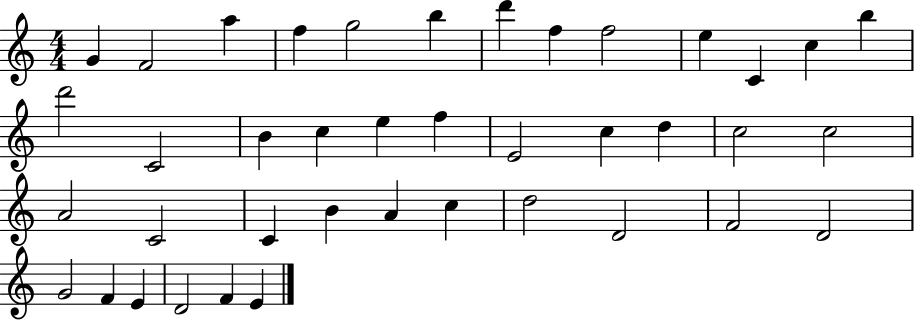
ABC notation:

X:1
T:
M:4/4
L:1/8
K:C
G2 F4 a2 | f2 g4 b2 | d'2 f2 f4 | e2 C2 c2 b2 |
d'4 C4 | B2 c2 e2 f2 | E4 c2 d2 | c4 c4 |
A4 C4 | C2 B2 A2 c2 | d4 D4 | F4 D4 |
G4 F2 E2 | D4 F2 E2 |]